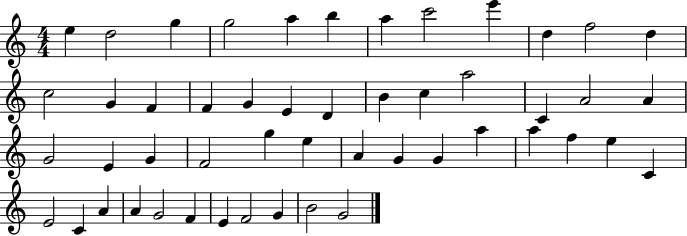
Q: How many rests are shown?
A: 0